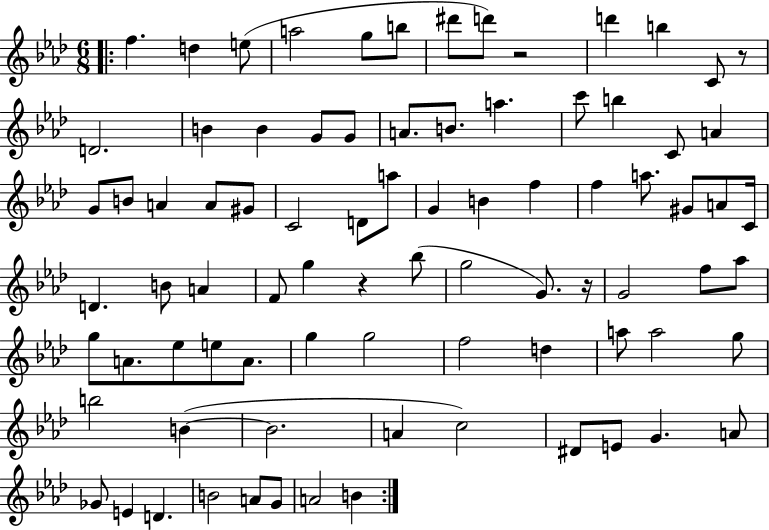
{
  \clef treble
  \numericTimeSignature
  \time 6/8
  \key aes \major
  \repeat volta 2 { \bar ".|:" f''4. d''4 e''8( | a''2 g''8 b''8 | dis'''8 d'''8) r2 | d'''4 b''4 c'8 r8 | \break d'2. | b'4 b'4 g'8 g'8 | a'8. b'8. a''4. | c'''8 b''4 c'8 a'4 | \break g'8 b'8 a'4 a'8 gis'8 | c'2 d'8 a''8 | g'4 b'4 f''4 | f''4 a''8. gis'8 a'8 c'16 | \break d'4. b'8 a'4 | f'8 g''4 r4 bes''8( | g''2 g'8.) r16 | g'2 f''8 aes''8 | \break g''8 a'8. ees''8 e''8 a'8. | g''4 g''2 | f''2 d''4 | a''8 a''2 g''8 | \break b''2 b'4~( | b'2. | a'4 c''2) | dis'8 e'8 g'4. a'8 | \break ges'8 e'4 d'4. | b'2 a'8 g'8 | a'2 b'4 | }
}